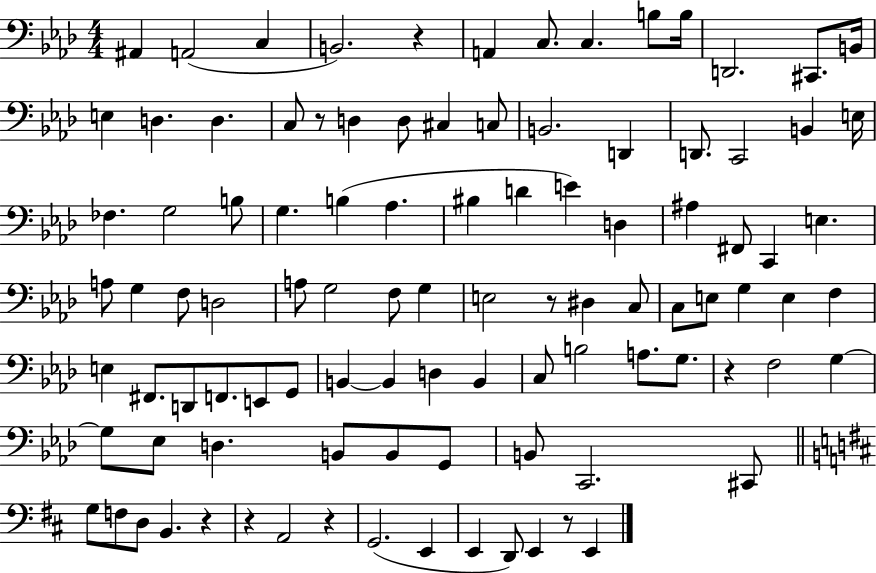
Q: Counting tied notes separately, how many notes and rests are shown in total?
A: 100